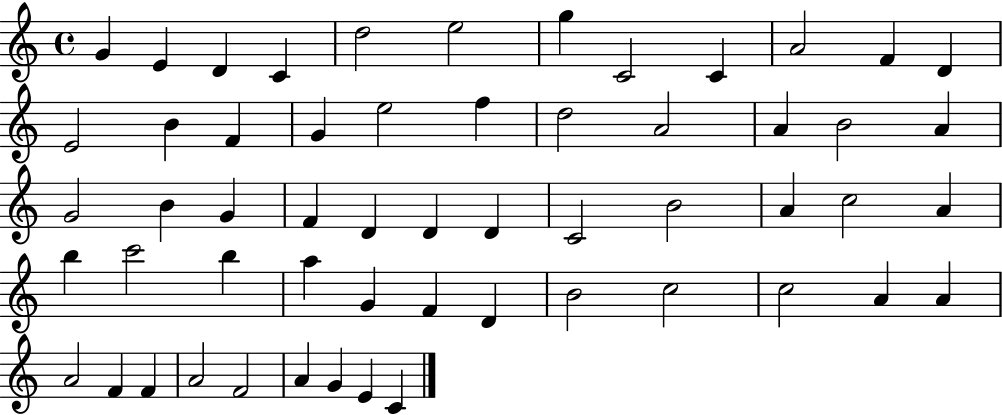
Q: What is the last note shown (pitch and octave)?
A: C4